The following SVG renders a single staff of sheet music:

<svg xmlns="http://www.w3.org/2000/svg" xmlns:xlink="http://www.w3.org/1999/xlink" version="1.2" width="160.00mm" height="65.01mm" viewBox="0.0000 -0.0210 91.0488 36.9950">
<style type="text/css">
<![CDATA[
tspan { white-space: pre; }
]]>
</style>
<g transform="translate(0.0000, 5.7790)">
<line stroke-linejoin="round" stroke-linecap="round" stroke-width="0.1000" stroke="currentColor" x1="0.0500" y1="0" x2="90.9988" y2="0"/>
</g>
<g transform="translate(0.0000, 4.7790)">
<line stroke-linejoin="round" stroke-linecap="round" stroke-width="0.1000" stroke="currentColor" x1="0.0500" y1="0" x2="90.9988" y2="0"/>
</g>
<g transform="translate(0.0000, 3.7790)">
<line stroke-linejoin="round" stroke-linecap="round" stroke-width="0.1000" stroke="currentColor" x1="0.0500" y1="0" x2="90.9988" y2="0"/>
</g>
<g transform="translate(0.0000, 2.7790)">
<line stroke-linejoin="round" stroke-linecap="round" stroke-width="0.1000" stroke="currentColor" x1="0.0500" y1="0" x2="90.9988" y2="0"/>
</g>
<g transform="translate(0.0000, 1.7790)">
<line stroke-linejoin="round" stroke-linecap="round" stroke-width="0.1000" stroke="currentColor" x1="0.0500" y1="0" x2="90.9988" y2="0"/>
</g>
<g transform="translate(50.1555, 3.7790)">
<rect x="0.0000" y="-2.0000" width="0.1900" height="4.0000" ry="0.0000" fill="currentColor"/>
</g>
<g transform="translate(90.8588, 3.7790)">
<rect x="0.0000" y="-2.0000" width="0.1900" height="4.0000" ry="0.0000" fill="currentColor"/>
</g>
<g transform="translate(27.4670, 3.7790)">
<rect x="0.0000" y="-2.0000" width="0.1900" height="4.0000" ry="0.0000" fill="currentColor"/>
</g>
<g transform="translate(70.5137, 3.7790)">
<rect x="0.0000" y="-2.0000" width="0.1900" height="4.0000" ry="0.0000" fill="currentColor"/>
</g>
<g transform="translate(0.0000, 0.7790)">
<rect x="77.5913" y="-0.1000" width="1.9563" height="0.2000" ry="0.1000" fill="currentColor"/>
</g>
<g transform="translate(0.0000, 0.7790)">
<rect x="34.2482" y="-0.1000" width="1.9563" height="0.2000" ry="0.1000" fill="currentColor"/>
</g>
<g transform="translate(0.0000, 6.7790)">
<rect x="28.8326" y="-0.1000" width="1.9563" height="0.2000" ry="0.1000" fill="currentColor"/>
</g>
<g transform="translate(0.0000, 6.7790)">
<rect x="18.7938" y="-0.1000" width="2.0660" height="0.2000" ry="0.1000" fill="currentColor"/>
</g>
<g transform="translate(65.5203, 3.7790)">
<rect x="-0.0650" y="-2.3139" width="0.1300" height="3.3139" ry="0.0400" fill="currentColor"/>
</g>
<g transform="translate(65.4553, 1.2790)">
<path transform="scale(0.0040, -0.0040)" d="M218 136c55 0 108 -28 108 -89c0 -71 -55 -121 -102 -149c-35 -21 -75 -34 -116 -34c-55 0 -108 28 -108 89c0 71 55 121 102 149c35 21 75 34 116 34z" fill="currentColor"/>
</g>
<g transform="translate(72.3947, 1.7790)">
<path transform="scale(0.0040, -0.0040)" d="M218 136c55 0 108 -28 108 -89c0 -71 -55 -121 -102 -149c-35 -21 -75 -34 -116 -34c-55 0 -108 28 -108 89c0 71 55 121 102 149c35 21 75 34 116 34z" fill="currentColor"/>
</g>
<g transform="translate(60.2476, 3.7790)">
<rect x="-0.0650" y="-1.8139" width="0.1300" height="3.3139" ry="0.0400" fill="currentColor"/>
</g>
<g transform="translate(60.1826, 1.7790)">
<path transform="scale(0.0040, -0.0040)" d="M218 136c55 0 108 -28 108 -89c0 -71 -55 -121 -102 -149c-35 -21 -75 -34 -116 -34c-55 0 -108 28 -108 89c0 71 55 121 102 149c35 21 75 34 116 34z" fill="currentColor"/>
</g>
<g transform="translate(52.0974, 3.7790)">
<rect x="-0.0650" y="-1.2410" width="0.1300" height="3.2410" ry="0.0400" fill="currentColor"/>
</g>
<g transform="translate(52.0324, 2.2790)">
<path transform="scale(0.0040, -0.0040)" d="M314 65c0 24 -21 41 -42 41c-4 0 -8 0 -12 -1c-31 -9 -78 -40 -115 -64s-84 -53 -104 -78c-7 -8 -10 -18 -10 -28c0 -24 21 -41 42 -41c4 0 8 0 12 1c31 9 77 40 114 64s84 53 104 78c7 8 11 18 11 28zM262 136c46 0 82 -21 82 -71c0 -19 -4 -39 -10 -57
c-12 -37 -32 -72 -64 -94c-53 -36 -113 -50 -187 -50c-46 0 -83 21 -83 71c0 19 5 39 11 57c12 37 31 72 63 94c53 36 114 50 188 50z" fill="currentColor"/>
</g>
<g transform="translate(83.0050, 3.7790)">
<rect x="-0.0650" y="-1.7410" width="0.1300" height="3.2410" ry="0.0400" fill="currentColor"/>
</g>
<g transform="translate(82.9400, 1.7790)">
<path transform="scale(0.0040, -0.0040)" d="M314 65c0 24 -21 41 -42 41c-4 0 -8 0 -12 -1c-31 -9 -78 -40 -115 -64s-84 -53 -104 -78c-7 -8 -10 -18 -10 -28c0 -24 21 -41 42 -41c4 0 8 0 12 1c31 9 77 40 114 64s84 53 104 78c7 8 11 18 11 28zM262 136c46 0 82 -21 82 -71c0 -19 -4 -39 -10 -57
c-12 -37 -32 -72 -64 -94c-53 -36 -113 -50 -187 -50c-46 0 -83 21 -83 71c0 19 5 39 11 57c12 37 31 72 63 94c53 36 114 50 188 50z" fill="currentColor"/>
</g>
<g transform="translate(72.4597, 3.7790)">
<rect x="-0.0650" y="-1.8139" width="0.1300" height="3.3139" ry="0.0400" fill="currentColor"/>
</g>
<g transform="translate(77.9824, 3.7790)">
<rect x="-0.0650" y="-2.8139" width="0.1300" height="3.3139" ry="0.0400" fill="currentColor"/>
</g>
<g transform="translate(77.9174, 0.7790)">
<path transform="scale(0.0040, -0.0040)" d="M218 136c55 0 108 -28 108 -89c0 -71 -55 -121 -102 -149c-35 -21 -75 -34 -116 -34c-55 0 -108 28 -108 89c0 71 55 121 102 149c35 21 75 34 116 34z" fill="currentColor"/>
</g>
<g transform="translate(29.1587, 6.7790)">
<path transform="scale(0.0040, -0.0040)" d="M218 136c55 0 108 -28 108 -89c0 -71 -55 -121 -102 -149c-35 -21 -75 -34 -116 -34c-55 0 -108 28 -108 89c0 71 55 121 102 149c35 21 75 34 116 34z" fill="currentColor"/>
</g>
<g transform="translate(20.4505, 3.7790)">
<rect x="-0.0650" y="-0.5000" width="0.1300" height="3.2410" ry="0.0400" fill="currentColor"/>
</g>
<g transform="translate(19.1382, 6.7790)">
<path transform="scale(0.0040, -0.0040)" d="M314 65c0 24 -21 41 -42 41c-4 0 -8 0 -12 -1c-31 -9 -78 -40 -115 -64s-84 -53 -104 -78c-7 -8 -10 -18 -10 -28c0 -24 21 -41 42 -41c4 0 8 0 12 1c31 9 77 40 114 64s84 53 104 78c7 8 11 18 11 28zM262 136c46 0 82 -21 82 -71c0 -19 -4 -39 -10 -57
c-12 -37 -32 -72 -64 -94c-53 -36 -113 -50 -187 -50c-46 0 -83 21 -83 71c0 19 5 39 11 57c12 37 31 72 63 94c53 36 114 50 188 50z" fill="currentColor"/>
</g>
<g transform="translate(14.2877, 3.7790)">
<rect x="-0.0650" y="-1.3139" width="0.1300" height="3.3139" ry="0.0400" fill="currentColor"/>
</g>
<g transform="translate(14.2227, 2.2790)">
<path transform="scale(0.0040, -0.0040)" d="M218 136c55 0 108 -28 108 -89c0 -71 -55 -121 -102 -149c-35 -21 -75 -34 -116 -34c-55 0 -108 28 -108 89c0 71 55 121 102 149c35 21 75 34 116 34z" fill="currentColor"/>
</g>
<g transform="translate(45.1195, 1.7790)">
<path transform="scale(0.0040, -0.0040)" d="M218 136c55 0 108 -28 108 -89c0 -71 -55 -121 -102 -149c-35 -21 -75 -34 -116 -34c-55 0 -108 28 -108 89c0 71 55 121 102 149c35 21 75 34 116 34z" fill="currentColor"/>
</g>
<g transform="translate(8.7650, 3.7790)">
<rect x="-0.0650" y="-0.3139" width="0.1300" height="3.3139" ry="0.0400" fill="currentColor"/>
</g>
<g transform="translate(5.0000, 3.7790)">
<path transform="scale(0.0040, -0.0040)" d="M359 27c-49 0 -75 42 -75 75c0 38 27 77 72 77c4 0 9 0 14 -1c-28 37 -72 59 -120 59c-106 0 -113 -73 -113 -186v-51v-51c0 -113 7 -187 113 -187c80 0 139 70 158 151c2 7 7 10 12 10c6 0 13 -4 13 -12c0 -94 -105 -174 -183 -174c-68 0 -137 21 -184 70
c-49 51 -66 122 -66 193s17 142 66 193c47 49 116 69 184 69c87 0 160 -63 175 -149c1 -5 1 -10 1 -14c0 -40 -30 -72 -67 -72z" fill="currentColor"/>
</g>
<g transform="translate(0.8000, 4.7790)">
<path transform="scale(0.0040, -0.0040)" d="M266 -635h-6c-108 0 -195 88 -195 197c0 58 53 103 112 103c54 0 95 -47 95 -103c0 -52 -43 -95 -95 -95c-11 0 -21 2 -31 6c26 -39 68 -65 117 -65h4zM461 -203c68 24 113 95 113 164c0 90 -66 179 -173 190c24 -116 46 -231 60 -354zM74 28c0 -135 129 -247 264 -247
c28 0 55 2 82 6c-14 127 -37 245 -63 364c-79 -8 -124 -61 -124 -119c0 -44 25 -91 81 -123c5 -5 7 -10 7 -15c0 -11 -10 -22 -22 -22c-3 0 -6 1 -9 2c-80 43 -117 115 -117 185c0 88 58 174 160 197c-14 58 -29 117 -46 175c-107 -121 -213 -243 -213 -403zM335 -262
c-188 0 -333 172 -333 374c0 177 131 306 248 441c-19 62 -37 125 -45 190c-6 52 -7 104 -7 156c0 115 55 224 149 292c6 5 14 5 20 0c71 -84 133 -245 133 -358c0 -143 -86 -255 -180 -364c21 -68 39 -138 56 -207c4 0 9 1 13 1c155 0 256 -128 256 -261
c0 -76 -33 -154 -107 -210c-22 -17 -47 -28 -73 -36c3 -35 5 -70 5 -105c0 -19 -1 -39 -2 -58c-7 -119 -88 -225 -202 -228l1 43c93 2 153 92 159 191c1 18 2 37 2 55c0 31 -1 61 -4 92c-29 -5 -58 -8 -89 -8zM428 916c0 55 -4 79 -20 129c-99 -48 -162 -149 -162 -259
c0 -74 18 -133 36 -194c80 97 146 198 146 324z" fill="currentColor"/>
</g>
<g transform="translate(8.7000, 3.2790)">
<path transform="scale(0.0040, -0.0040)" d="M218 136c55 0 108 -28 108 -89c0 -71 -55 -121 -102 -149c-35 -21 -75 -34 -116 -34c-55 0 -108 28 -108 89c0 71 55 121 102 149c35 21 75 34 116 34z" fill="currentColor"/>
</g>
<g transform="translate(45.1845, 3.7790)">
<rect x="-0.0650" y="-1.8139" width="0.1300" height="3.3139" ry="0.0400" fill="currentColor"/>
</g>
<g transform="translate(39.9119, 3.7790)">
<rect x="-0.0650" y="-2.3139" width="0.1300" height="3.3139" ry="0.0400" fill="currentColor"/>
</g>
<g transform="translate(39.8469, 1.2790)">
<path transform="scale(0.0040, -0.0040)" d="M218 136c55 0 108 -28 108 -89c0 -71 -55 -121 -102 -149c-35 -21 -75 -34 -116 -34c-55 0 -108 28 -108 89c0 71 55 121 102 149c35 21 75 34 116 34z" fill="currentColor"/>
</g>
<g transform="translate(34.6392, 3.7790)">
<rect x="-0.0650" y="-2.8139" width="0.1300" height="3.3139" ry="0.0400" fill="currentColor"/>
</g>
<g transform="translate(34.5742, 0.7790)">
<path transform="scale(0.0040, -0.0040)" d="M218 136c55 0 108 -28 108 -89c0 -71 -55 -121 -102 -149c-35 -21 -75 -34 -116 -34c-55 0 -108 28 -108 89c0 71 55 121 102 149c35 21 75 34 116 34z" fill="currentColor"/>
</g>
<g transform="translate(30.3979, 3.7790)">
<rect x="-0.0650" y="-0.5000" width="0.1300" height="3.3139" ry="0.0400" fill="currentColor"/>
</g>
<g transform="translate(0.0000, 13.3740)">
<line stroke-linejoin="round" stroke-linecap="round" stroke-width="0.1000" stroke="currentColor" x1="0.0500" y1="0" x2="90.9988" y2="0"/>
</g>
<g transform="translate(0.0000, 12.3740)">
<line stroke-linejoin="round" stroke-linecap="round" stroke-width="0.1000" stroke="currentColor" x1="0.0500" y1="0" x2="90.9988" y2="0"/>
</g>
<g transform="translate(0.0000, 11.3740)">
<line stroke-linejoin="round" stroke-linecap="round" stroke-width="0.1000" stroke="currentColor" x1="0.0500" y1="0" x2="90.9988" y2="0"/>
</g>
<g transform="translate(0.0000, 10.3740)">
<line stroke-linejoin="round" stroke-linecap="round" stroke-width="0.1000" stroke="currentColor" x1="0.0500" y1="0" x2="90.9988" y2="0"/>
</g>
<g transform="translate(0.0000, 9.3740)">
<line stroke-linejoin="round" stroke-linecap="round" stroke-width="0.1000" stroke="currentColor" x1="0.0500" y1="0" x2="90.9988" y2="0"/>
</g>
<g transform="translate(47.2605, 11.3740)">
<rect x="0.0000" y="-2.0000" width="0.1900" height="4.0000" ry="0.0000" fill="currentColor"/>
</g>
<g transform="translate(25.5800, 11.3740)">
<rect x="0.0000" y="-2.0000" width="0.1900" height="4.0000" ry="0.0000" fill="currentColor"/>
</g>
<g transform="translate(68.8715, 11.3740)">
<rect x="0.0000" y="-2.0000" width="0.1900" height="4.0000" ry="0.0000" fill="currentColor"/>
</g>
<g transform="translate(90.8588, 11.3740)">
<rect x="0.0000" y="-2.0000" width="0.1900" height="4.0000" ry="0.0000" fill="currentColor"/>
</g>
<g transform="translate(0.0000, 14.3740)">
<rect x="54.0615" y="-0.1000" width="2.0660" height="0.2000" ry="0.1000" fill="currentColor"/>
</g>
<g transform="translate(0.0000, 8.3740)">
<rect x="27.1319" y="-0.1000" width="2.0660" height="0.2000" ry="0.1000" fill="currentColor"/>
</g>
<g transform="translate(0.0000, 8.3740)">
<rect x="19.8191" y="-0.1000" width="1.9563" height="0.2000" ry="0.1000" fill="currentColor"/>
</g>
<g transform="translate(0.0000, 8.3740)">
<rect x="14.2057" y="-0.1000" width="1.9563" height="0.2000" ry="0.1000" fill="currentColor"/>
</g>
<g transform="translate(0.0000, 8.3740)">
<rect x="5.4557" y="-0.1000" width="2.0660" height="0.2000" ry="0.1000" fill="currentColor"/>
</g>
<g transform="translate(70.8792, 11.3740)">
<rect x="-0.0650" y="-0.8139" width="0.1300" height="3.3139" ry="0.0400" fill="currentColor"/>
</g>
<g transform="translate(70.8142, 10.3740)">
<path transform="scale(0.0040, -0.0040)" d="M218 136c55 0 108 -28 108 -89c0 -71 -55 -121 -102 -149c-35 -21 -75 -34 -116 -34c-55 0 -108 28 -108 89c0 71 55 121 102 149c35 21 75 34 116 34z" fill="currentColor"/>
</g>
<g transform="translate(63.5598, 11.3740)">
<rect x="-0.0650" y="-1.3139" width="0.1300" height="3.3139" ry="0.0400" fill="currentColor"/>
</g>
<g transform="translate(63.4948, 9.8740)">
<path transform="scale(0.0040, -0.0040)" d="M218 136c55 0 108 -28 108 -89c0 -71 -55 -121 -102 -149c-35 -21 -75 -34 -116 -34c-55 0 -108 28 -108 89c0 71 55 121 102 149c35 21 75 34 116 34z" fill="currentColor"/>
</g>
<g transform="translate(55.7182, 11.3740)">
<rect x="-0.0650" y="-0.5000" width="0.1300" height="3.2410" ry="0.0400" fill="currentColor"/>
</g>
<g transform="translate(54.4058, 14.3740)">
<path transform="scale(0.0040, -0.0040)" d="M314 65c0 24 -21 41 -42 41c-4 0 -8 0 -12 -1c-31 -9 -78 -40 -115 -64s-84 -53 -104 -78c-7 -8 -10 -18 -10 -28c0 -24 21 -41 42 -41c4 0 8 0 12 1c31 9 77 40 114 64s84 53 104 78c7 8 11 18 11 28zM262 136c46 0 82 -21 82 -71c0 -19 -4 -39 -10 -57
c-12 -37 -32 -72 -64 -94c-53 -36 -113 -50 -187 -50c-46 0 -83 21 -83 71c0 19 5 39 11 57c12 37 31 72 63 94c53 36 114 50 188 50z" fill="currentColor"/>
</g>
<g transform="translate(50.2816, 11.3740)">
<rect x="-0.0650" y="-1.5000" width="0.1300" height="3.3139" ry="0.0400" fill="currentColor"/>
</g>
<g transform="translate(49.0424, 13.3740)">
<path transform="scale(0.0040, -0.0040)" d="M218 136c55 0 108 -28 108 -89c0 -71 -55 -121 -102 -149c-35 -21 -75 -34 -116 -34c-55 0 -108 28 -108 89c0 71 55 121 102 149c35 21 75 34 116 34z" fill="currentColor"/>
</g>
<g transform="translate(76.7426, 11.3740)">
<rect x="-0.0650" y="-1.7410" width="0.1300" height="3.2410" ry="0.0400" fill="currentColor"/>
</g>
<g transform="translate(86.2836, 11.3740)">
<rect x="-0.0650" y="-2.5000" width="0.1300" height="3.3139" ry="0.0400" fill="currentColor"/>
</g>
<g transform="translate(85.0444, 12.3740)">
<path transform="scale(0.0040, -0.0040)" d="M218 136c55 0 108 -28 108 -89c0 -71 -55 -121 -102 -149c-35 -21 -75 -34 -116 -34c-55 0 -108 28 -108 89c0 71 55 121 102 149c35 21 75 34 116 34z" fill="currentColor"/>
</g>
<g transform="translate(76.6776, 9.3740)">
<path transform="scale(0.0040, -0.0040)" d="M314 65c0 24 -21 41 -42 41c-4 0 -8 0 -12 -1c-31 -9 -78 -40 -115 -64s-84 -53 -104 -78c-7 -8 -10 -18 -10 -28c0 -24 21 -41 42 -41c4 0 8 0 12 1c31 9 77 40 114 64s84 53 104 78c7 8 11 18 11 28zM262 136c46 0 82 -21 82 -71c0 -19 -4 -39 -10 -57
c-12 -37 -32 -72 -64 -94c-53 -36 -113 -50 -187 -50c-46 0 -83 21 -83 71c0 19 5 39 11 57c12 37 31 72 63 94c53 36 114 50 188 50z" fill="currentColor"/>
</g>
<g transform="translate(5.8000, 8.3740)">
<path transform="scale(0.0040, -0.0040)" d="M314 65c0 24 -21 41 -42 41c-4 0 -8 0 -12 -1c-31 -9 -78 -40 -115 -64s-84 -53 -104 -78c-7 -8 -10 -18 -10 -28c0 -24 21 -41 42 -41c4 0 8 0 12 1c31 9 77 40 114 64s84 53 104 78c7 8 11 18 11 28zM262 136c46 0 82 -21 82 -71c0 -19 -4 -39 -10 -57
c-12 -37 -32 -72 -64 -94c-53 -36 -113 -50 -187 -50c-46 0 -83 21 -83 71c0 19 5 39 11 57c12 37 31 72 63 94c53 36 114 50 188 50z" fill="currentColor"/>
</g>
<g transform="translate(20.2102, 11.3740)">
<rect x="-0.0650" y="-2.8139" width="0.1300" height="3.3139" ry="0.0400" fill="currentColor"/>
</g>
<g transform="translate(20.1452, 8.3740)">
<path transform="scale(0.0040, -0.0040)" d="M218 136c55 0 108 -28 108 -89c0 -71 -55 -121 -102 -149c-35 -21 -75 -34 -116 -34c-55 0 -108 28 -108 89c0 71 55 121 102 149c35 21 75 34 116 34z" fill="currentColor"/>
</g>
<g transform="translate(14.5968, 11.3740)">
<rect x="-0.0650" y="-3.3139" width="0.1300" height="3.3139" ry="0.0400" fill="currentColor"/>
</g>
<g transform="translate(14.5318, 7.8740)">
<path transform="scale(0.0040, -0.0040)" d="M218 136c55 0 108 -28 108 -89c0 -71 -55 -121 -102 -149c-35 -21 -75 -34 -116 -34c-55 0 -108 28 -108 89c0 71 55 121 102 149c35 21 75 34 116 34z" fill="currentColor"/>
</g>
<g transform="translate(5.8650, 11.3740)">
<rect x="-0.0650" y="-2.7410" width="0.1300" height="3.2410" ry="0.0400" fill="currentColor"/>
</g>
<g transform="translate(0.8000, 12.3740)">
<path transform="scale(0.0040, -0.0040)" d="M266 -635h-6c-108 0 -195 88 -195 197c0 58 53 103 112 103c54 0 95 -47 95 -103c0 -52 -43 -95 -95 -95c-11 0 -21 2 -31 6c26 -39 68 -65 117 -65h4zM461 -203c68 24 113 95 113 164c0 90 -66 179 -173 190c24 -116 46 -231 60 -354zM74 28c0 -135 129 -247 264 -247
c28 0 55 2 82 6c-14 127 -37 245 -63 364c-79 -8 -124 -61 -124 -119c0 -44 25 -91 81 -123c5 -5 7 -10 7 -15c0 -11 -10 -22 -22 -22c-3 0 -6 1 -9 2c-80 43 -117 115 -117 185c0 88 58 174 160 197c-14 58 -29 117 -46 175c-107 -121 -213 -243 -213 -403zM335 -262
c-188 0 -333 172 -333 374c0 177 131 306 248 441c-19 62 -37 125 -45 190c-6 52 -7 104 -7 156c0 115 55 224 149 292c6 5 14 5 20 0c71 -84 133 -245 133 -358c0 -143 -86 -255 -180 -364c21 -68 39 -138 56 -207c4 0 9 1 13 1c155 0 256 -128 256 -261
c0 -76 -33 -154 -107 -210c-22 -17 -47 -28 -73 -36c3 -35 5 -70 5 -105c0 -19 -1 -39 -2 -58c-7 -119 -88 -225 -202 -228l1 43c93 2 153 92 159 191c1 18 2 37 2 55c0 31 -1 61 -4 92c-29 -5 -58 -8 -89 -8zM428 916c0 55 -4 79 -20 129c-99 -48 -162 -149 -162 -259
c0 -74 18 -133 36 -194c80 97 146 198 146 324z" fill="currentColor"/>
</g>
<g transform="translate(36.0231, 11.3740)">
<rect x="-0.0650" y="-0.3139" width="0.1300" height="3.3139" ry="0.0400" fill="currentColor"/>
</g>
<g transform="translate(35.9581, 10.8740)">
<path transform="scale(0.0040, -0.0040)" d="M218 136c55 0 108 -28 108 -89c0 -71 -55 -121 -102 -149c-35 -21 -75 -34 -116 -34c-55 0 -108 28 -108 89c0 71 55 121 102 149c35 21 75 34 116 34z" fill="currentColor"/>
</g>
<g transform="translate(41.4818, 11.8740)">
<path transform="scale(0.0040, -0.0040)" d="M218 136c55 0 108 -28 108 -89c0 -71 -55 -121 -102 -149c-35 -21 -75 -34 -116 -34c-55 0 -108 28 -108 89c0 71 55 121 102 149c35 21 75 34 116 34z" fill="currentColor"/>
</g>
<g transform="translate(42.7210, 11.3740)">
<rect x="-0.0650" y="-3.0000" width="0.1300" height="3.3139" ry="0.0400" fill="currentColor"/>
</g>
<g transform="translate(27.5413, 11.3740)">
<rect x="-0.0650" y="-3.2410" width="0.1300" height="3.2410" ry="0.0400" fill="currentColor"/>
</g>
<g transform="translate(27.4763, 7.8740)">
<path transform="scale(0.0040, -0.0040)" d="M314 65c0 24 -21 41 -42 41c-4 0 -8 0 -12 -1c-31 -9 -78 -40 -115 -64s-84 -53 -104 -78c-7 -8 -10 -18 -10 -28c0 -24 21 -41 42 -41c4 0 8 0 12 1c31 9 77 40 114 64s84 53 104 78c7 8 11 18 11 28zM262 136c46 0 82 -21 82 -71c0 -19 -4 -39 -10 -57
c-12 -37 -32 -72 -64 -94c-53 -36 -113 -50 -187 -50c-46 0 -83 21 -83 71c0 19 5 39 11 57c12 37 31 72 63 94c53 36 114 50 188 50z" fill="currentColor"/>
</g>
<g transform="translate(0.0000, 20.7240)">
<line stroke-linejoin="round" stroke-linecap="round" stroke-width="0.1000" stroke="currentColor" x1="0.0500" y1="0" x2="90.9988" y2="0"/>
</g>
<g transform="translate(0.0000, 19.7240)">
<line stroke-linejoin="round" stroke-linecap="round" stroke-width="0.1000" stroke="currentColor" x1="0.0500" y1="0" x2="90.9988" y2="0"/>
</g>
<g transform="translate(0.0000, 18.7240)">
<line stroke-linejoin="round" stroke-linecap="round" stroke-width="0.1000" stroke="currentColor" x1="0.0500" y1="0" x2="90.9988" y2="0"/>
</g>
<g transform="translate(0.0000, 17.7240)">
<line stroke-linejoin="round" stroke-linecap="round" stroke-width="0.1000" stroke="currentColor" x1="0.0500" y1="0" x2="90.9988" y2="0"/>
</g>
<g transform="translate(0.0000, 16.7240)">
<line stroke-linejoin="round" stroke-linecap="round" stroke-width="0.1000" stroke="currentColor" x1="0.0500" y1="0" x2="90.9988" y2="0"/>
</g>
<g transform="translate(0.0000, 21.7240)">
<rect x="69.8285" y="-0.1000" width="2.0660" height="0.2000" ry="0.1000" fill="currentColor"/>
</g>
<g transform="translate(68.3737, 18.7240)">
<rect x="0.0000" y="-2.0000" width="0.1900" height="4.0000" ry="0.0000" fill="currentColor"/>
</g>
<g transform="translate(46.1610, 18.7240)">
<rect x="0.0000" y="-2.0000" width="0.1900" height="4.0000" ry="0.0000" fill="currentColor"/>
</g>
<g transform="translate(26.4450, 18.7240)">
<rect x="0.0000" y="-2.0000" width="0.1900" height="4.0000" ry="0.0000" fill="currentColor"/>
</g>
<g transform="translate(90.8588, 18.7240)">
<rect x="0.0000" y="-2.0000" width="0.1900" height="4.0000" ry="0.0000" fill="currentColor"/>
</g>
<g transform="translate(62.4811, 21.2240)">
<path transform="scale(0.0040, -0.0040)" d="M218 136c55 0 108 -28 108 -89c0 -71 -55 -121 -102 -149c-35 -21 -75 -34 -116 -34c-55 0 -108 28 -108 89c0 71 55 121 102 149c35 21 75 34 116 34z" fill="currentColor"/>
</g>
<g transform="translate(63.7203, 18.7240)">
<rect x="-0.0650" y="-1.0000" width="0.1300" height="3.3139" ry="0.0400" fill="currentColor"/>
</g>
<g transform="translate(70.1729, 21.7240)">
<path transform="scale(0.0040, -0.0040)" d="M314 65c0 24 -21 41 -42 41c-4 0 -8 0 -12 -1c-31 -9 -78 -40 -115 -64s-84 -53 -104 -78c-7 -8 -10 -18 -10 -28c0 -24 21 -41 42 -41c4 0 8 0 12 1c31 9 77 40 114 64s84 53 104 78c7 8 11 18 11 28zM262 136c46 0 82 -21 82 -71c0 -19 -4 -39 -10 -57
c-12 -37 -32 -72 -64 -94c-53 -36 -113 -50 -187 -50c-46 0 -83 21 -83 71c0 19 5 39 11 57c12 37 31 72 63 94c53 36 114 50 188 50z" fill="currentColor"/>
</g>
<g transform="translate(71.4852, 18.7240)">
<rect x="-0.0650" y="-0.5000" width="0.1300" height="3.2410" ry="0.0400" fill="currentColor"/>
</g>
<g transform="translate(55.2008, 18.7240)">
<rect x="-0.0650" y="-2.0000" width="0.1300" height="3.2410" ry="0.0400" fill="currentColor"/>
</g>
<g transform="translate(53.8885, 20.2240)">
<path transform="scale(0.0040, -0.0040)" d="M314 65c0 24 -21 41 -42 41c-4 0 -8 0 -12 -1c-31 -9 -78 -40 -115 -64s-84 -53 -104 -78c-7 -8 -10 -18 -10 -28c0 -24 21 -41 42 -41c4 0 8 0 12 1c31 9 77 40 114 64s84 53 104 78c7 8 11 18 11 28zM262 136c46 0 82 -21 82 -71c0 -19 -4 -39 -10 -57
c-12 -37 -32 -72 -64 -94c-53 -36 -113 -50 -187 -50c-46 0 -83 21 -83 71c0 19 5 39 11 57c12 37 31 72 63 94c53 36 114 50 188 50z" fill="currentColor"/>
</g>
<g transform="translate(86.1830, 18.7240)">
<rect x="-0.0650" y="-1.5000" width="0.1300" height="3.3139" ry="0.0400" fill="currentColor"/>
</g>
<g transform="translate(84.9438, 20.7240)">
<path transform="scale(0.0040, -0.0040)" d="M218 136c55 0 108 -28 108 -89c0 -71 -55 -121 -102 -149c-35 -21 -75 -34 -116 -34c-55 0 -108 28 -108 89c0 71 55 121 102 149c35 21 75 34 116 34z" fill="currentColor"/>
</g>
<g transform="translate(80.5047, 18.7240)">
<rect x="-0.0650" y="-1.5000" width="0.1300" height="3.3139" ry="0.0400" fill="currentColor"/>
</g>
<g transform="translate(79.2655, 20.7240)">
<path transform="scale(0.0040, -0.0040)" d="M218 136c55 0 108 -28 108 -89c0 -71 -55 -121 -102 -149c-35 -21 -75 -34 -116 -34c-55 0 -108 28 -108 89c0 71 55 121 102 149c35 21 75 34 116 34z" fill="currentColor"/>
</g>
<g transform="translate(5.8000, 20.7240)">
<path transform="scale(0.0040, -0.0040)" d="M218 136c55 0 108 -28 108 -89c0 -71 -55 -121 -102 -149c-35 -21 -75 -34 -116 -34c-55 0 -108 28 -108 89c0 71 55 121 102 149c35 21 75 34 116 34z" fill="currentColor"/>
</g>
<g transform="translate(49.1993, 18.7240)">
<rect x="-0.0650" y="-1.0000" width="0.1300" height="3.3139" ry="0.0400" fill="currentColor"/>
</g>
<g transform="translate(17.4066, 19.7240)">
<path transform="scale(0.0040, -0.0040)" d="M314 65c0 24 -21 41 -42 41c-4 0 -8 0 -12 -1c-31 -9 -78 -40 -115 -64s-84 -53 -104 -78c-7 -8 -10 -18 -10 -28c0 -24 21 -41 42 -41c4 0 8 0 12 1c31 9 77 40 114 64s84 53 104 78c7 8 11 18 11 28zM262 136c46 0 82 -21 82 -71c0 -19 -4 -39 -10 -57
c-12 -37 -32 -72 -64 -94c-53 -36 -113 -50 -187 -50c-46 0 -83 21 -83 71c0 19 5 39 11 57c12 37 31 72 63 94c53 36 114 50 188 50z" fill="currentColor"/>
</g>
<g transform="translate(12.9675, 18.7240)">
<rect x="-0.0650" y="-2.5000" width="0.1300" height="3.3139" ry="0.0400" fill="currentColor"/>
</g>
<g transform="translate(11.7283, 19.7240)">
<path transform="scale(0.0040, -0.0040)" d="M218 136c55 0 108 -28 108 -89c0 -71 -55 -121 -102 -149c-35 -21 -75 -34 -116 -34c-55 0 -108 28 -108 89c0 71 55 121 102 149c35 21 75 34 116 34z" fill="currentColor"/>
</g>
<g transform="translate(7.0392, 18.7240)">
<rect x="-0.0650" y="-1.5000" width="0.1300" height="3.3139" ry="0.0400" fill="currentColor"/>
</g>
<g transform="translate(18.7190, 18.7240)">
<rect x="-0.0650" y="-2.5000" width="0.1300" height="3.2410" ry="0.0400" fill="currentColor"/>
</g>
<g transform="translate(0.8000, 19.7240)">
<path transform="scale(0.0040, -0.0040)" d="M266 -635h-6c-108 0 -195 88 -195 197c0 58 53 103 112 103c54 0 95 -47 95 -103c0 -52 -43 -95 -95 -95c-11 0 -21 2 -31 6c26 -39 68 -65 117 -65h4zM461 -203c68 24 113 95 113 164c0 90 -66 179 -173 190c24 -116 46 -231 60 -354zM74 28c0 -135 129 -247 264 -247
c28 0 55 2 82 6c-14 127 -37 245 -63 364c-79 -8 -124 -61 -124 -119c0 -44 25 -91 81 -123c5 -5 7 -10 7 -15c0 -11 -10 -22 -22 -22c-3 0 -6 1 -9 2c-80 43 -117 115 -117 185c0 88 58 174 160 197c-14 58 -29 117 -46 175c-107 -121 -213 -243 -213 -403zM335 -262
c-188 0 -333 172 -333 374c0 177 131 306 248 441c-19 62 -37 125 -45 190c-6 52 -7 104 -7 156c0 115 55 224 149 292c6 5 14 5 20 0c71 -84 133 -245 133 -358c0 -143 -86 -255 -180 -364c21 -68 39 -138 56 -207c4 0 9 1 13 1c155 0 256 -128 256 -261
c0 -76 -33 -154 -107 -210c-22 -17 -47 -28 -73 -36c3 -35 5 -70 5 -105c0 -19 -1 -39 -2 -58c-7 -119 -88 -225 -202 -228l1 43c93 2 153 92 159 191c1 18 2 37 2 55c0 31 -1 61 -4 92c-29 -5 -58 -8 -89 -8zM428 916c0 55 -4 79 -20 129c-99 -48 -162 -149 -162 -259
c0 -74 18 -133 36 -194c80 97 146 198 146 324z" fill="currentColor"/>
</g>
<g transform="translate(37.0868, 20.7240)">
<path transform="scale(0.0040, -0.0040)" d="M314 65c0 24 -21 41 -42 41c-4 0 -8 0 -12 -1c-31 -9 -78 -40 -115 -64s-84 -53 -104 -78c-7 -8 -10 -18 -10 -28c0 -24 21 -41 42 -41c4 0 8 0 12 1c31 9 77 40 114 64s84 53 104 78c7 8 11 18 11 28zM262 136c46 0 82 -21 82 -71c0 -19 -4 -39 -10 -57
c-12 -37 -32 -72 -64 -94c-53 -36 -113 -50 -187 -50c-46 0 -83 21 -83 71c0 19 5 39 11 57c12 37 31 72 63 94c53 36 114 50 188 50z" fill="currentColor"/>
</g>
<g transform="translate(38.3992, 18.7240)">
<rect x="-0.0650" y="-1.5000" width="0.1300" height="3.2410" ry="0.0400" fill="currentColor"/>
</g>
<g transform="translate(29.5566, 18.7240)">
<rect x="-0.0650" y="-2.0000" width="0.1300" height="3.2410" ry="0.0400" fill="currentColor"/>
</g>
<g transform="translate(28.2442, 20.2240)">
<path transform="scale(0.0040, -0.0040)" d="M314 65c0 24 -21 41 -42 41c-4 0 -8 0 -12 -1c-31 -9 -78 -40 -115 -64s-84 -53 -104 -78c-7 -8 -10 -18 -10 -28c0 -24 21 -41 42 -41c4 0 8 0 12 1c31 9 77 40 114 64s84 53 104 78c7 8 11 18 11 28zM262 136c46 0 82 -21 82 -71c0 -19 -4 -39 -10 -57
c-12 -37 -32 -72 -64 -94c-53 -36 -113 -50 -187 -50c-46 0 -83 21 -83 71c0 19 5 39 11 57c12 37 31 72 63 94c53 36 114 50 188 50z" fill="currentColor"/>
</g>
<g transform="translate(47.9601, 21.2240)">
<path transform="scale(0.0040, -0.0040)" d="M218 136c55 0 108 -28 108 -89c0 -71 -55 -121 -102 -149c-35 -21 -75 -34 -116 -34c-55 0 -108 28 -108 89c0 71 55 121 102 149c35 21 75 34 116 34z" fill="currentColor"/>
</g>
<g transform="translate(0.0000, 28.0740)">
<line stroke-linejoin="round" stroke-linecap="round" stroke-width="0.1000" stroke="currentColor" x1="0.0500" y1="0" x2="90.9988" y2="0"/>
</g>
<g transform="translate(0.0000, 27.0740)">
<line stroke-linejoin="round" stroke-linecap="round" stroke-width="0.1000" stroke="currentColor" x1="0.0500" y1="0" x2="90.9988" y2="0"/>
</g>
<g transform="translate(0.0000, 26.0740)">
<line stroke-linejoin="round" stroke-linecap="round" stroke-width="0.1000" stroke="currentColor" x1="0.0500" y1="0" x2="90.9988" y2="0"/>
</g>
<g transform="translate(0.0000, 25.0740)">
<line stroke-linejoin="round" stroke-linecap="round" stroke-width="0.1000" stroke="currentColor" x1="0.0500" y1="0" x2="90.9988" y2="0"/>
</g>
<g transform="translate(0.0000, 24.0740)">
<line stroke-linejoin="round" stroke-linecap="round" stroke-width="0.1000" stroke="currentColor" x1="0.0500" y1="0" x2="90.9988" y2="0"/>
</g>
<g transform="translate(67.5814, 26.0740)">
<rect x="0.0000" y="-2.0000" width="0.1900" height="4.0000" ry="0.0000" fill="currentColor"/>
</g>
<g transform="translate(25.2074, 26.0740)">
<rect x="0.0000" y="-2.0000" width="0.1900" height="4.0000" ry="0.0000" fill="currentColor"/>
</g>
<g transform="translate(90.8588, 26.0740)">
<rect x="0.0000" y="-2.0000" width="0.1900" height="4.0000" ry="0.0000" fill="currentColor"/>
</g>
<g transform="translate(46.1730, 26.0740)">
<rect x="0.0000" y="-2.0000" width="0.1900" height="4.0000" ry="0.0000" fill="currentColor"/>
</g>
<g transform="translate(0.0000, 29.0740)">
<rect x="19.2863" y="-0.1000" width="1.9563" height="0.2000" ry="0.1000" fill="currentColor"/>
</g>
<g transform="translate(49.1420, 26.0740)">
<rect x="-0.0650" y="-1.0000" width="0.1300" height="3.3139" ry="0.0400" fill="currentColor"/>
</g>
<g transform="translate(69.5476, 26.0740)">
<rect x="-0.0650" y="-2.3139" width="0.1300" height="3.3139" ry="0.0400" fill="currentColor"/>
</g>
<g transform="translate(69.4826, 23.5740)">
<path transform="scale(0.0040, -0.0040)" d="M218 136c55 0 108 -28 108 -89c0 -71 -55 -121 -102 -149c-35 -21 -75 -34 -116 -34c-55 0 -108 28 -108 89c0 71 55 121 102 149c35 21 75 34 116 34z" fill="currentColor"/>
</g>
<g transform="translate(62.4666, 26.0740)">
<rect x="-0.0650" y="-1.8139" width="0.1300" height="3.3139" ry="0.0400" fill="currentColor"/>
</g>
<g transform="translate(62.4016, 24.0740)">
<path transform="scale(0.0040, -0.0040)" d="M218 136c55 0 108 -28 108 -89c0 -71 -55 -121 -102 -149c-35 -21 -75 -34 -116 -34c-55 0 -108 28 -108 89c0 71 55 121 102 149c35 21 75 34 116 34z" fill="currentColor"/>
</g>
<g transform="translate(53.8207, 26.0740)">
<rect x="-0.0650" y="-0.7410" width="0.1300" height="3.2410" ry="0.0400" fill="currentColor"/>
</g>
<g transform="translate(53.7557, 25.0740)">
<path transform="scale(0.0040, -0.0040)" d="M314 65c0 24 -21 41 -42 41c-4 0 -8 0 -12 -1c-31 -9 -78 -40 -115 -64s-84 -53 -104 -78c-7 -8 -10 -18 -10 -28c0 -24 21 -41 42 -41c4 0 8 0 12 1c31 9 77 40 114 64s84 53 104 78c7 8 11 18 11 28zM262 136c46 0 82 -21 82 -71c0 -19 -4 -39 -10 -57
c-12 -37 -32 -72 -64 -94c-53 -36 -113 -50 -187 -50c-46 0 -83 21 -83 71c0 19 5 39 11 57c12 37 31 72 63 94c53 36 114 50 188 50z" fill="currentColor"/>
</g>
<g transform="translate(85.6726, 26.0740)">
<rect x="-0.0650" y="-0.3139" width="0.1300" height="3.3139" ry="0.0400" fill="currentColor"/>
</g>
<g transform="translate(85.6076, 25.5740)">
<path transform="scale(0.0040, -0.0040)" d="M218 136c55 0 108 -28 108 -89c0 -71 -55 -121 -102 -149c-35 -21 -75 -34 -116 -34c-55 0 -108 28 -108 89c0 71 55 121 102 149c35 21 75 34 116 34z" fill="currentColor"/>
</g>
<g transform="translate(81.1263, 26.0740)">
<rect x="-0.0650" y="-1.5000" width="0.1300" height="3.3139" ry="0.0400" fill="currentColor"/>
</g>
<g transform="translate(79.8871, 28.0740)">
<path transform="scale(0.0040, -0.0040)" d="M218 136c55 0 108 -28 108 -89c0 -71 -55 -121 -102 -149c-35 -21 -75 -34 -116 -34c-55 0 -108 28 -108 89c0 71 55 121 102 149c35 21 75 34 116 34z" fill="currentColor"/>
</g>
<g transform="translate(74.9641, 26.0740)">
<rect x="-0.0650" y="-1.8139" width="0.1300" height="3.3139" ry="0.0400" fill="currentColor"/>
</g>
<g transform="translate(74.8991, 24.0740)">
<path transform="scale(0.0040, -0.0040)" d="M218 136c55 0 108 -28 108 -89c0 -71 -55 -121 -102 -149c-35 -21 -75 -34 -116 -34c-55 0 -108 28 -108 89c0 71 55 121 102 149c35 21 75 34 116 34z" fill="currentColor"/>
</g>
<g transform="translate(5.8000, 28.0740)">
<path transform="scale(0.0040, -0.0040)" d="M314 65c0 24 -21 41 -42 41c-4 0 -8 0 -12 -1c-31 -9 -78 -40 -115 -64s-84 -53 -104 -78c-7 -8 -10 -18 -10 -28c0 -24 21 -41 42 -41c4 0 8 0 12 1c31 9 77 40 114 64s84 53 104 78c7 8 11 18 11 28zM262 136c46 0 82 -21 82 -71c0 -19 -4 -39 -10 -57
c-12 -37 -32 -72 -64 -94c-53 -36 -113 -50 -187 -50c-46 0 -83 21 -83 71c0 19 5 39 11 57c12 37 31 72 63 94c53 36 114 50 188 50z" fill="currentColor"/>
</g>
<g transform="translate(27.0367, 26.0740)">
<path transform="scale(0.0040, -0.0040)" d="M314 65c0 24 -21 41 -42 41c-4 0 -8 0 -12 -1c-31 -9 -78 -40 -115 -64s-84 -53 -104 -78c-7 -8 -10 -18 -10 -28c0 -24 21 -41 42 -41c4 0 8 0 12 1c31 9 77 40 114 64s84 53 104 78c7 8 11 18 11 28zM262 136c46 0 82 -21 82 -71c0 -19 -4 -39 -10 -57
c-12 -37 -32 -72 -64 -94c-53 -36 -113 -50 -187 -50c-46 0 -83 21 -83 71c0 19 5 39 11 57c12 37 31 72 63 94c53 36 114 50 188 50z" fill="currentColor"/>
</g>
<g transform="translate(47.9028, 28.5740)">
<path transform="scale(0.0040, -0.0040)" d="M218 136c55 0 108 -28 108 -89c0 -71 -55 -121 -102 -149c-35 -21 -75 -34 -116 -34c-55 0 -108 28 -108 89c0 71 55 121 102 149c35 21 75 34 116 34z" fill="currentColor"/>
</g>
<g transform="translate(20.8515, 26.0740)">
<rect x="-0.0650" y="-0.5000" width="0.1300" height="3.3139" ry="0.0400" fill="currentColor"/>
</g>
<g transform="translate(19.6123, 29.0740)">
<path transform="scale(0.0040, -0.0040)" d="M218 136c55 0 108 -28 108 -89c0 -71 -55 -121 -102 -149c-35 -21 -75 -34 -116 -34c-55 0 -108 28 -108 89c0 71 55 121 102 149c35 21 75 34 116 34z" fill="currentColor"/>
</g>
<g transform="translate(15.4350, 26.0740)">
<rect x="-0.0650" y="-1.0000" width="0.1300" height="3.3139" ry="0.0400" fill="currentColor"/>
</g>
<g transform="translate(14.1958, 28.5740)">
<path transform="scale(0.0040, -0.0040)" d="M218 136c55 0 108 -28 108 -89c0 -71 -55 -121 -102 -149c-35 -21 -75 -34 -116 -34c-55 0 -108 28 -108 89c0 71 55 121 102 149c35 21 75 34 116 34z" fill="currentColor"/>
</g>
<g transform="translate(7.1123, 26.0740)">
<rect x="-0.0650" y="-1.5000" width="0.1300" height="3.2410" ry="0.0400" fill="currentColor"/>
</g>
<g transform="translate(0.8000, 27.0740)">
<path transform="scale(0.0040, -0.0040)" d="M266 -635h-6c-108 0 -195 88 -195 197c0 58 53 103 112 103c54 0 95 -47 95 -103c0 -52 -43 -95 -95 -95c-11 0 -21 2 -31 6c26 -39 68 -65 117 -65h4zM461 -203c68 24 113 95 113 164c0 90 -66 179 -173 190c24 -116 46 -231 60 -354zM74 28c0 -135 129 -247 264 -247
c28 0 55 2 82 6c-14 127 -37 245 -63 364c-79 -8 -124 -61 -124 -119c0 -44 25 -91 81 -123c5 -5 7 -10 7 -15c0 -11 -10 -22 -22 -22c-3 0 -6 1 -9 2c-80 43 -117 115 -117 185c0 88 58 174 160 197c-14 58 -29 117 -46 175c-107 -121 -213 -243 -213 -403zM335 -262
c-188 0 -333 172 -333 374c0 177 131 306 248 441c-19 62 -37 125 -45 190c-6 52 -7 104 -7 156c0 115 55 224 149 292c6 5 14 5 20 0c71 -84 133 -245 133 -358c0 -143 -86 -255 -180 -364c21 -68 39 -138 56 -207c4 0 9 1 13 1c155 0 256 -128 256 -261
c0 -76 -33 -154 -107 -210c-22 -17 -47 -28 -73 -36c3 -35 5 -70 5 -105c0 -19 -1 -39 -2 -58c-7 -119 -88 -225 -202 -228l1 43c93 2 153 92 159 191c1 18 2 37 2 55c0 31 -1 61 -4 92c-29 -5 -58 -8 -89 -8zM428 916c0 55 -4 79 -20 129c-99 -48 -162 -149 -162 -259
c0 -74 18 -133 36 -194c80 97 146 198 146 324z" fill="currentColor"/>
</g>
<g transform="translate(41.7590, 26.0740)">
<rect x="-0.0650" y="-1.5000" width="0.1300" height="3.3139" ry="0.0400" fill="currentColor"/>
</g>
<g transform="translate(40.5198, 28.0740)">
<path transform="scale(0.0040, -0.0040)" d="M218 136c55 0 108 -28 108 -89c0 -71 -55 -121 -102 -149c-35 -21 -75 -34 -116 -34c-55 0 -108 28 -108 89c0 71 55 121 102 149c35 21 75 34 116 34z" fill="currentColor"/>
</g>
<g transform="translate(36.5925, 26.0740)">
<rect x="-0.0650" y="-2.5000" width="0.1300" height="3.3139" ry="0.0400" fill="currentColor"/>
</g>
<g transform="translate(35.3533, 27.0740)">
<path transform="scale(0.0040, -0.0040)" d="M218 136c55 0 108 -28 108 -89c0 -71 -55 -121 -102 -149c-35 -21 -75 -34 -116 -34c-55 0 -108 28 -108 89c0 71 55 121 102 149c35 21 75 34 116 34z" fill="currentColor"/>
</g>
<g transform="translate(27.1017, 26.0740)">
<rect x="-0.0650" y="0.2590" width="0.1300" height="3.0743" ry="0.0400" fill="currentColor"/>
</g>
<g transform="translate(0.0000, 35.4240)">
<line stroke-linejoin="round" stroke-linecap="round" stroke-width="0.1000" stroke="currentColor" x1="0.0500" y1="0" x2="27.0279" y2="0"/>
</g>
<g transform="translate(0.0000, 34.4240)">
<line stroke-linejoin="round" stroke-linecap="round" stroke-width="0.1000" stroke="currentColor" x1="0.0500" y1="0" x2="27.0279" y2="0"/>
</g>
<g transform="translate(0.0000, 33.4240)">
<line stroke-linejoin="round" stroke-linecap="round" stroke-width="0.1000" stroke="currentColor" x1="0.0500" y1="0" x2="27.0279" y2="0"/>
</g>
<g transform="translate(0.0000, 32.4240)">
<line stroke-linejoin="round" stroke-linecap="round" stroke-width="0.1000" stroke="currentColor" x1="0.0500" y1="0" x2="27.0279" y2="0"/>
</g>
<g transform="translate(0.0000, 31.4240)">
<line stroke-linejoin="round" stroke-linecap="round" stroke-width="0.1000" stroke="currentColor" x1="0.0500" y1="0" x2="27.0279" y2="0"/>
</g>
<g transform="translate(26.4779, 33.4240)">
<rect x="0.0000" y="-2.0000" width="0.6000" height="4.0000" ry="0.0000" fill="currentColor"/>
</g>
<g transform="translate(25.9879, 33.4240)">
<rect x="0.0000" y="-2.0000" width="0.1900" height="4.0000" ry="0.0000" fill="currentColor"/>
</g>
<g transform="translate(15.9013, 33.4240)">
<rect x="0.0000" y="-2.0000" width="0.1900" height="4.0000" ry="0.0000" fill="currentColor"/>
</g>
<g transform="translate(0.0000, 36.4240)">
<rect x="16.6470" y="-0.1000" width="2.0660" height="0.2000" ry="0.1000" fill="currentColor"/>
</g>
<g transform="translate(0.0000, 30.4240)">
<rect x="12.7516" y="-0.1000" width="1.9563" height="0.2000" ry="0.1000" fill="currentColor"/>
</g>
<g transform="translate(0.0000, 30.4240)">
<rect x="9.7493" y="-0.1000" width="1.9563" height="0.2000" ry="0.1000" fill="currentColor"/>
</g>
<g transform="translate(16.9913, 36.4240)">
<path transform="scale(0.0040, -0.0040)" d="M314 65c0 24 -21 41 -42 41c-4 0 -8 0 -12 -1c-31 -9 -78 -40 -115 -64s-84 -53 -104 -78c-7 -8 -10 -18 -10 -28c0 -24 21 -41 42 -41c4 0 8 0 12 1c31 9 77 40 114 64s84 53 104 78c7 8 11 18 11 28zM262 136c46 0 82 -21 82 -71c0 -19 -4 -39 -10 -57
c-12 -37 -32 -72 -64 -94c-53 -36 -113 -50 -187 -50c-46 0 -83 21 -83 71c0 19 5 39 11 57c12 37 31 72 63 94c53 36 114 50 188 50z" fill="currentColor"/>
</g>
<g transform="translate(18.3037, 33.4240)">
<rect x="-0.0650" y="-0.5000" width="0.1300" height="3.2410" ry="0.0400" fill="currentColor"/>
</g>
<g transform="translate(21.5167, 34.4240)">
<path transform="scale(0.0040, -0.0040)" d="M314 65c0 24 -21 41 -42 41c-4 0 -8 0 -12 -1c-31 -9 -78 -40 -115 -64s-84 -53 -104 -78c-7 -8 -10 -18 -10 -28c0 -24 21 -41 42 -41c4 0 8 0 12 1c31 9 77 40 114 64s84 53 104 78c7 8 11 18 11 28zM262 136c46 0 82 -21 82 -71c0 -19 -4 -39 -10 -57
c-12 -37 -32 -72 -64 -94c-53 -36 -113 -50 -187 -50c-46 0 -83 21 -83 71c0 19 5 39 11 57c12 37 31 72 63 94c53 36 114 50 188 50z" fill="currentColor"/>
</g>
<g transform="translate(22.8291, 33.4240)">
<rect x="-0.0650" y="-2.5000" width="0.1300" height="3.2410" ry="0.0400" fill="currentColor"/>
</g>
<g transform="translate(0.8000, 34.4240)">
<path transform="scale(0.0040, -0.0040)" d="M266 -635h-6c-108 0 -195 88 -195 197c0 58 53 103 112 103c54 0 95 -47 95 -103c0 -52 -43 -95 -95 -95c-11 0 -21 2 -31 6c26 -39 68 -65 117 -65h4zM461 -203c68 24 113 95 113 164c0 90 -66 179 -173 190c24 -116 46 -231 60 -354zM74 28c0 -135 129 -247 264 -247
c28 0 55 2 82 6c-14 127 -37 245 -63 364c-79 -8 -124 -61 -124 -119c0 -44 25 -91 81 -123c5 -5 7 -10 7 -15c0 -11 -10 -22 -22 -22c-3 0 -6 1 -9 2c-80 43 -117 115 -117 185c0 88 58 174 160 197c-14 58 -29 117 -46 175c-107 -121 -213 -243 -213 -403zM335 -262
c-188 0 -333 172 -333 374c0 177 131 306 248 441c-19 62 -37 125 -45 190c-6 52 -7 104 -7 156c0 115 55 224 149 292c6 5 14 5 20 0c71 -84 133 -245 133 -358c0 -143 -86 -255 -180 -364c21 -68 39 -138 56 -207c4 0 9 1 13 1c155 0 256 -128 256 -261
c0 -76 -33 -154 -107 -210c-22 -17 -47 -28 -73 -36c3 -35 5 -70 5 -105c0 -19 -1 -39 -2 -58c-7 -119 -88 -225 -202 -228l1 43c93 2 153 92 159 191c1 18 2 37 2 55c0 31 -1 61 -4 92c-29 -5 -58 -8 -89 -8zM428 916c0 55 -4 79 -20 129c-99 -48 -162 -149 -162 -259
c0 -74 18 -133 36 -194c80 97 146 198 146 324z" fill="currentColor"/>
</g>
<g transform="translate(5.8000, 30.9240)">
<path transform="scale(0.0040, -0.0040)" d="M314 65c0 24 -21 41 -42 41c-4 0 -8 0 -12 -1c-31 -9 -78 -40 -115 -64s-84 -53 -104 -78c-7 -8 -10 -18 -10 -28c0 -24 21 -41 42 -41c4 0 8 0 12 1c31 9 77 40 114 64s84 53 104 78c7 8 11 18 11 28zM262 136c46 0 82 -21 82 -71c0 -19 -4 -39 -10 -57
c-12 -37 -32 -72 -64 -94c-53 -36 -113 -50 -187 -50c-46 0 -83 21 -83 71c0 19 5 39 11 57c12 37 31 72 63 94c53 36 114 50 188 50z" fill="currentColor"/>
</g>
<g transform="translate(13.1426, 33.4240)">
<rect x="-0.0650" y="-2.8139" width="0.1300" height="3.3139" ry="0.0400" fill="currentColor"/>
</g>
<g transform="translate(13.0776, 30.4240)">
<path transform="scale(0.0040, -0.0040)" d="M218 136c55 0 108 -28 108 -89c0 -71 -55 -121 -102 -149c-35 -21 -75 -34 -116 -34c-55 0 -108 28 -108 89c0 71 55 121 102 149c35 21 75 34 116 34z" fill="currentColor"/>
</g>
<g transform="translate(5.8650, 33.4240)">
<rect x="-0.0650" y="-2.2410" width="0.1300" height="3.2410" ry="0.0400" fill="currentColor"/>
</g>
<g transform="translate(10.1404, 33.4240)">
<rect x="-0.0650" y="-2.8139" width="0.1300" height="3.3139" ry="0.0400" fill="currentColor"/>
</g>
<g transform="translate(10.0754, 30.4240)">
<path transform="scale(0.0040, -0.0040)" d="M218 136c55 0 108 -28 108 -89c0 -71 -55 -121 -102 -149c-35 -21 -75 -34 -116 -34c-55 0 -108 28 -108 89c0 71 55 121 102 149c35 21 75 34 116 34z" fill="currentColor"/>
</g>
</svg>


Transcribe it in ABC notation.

X:1
T:
M:C
L:1/8
K:C
c2 e2 C4 | C2 a2 g2 f2 | e4 f2 g2 | f2 a2 f4 |
a4 b2 a2 | b4 c2 A2 | E2 C4 e2 | d2 f4 G2 |
E2 G2 G4 | F4 E4 | D2 F4 D2 | C4 E2 E2 |
E4 D2 C2 | B4 G2 E2 | D2 d4 f2 | g2 f2 E2 c2 |
g4 a2 a2 | C4 G4 |]